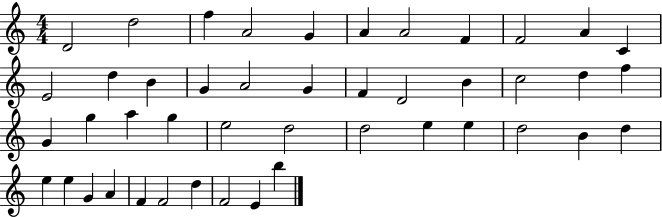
D4/h D5/h F5/q A4/h G4/q A4/q A4/h F4/q F4/h A4/q C4/q E4/h D5/q B4/q G4/q A4/h G4/q F4/q D4/h B4/q C5/h D5/q F5/q G4/q G5/q A5/q G5/q E5/h D5/h D5/h E5/q E5/q D5/h B4/q D5/q E5/q E5/q G4/q A4/q F4/q F4/h D5/q F4/h E4/q B5/q